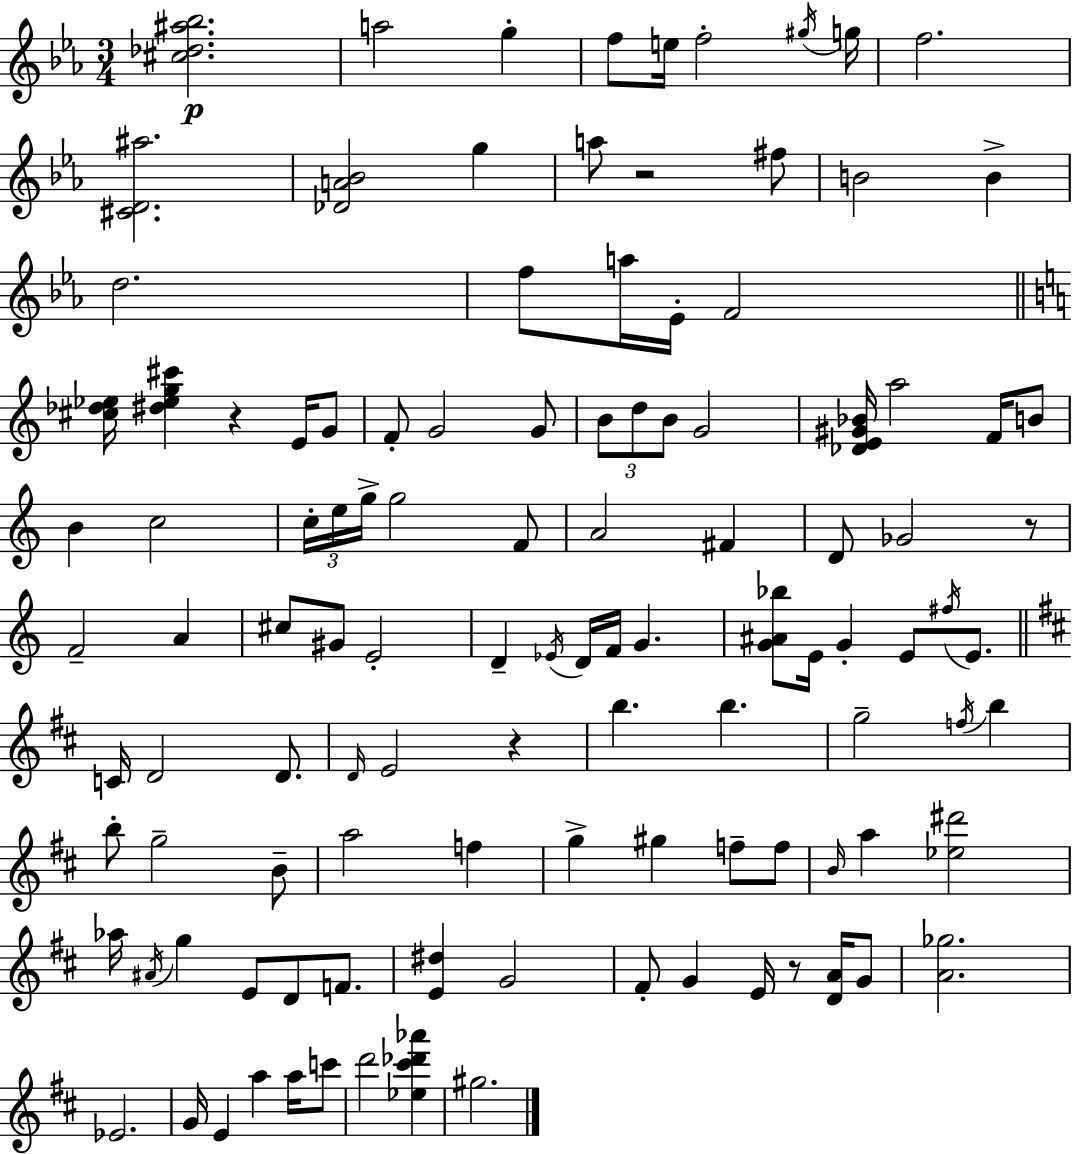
X:1
T:
M:3/4
L:1/8
K:Cm
!p![^c_d^ab]6 | =a4 .g2 | f =e/2 .f4 {/^g/2} =g/2 | f6 |
[^CD^a]6 | [_D=AB]4 g2 | =a z4 ^f | =B4 !accent!=B2 |
d6 | f =a/2 .E/2 F4 ||
K:C
[^c_d_e]/2 [^d_eg^c']2 z2 =E/2 G | .F G4 G | (3B d B G4 | [_DE^G_B]/2 a4 F/2 =B |
B2 c4 | (3.c/2 e/2 !accent!g/2 g4 F | A4 ^F2 | D _G4 z |
!tenuto!F4 A2 | ^c ^G .E4 | !tenuto!D2 {/_E/2} D/2 F/2 G3 | [G^A_b] E/2 .G2 E {/^f/2} E3/2 ||
K:D
=C/2 D4 D3/2 | {D/2} E4 z2 | b3 b3 | !tenuto!g4 {/=f/2} b2 |
.b !tenuto!g4 !tenuto!B | a4 =f2 | !accent!g2 ^g2 !tenuto!=f =f | {B/2} a2 [_e^d']4 |
_a/2 {/^A/2} g2 E D =F3/2 | [E^d]2 G4 | .F G2 E/2 z [DA]/2 G | [A_g]6 |
_E6 | G/2 E2 a2 a/2 =c' | d'4 [_ec'_d'_a']2 | ^g6 |]